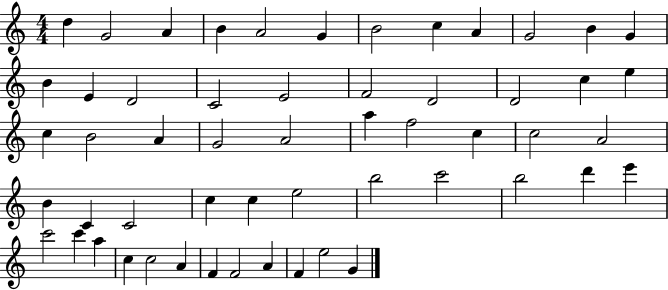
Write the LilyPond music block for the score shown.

{
  \clef treble
  \numericTimeSignature
  \time 4/4
  \key c \major
  d''4 g'2 a'4 | b'4 a'2 g'4 | b'2 c''4 a'4 | g'2 b'4 g'4 | \break b'4 e'4 d'2 | c'2 e'2 | f'2 d'2 | d'2 c''4 e''4 | \break c''4 b'2 a'4 | g'2 a'2 | a''4 f''2 c''4 | c''2 a'2 | \break b'4 c'4 c'2 | c''4 c''4 e''2 | b''2 c'''2 | b''2 d'''4 e'''4 | \break c'''2 c'''4 a''4 | c''4 c''2 a'4 | f'4 f'2 a'4 | f'4 e''2 g'4 | \break \bar "|."
}